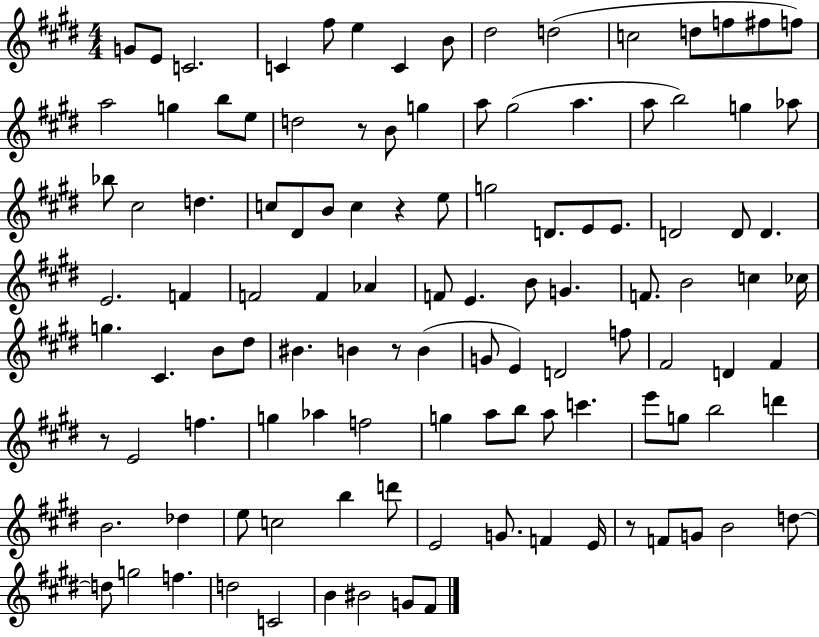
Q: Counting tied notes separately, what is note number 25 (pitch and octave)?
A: A5